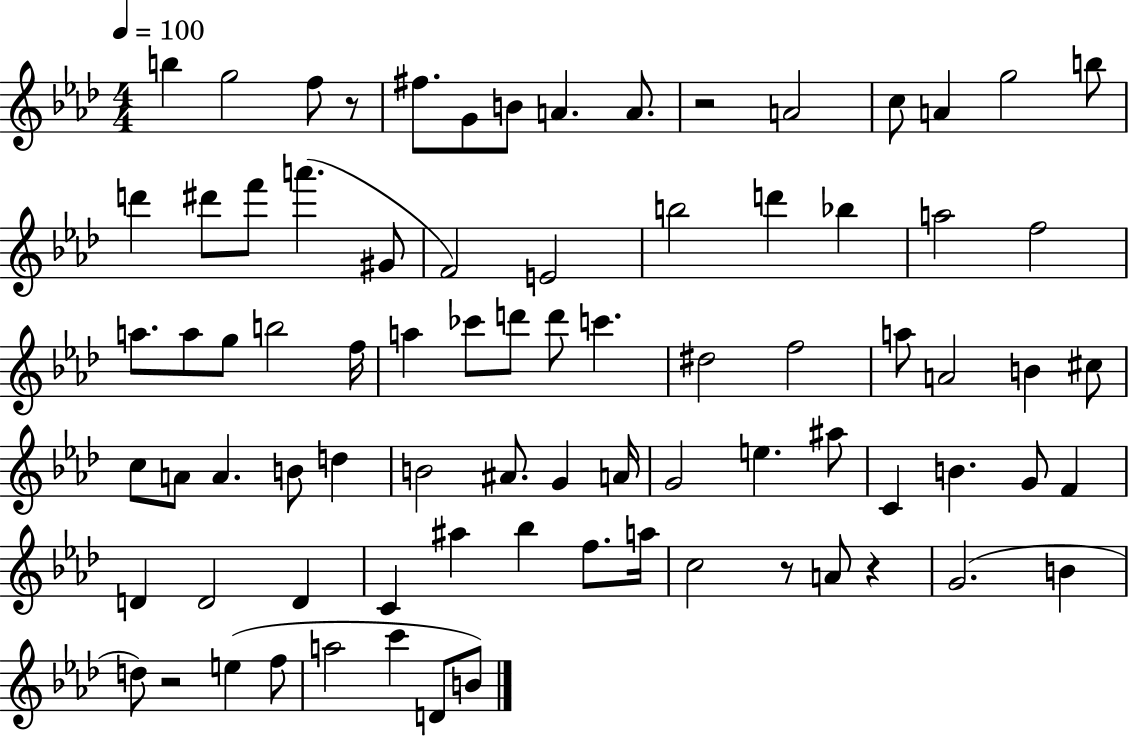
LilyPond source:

{
  \clef treble
  \numericTimeSignature
  \time 4/4
  \key aes \major
  \tempo 4 = 100
  b''4 g''2 f''8 r8 | fis''8. g'8 b'8 a'4. a'8. | r2 a'2 | c''8 a'4 g''2 b''8 | \break d'''4 dis'''8 f'''8 a'''4.( gis'8 | f'2) e'2 | b''2 d'''4 bes''4 | a''2 f''2 | \break a''8. a''8 g''8 b''2 f''16 | a''4 ces'''8 d'''8 d'''8 c'''4. | dis''2 f''2 | a''8 a'2 b'4 cis''8 | \break c''8 a'8 a'4. b'8 d''4 | b'2 ais'8. g'4 a'16 | g'2 e''4. ais''8 | c'4 b'4. g'8 f'4 | \break d'4 d'2 d'4 | c'4 ais''4 bes''4 f''8. a''16 | c''2 r8 a'8 r4 | g'2.( b'4 | \break d''8) r2 e''4( f''8 | a''2 c'''4 d'8 b'8) | \bar "|."
}